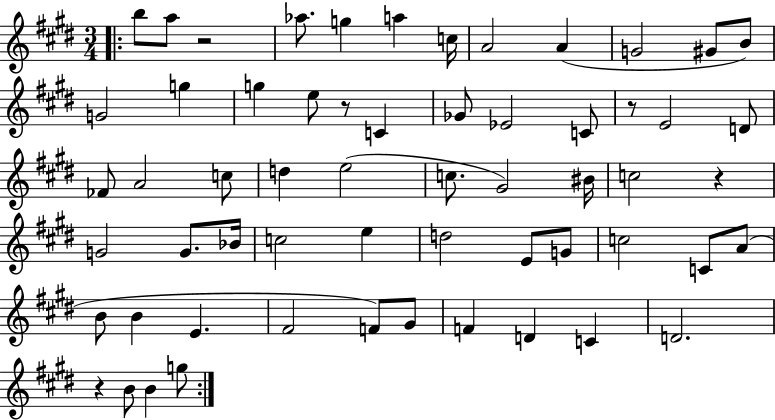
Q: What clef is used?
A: treble